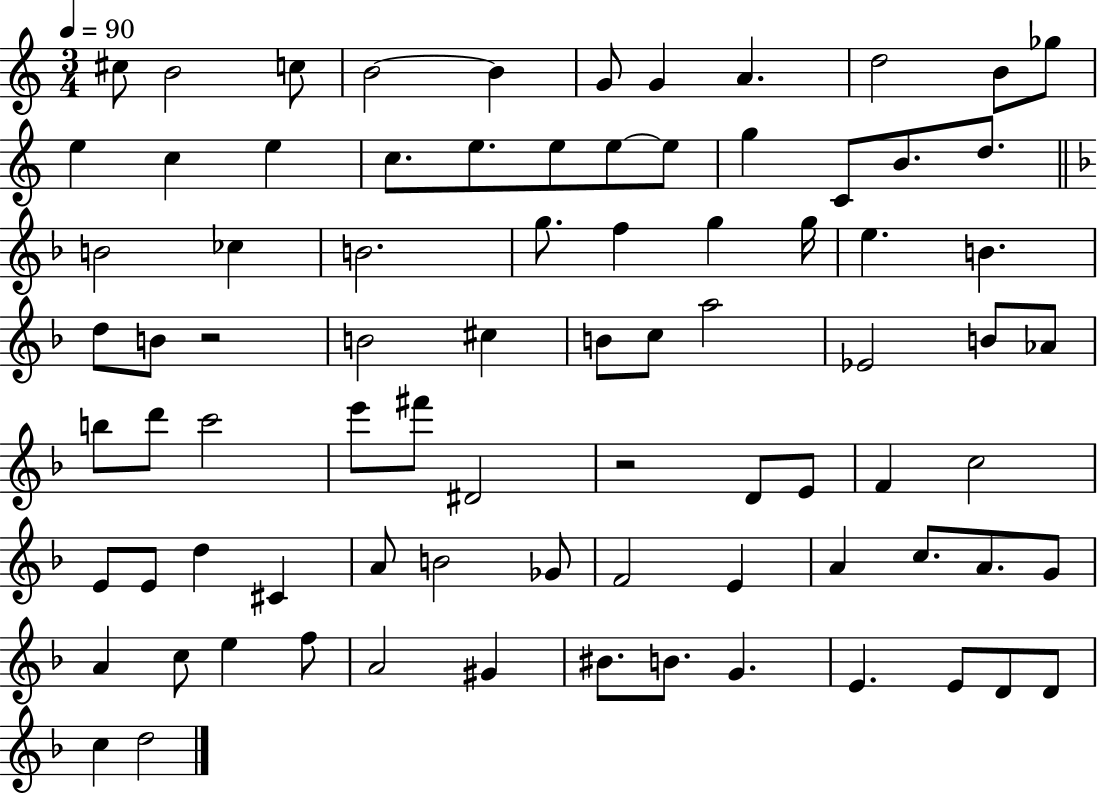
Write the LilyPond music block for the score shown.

{
  \clef treble
  \numericTimeSignature
  \time 3/4
  \key c \major
  \tempo 4 = 90
  cis''8 b'2 c''8 | b'2~ b'4 | g'8 g'4 a'4. | d''2 b'8 ges''8 | \break e''4 c''4 e''4 | c''8. e''8. e''8 e''8~ e''8 | g''4 c'8 b'8. d''8. | \bar "||" \break \key f \major b'2 ces''4 | b'2. | g''8. f''4 g''4 g''16 | e''4. b'4. | \break d''8 b'8 r2 | b'2 cis''4 | b'8 c''8 a''2 | ees'2 b'8 aes'8 | \break b''8 d'''8 c'''2 | e'''8 fis'''8 dis'2 | r2 d'8 e'8 | f'4 c''2 | \break e'8 e'8 d''4 cis'4 | a'8 b'2 ges'8 | f'2 e'4 | a'4 c''8. a'8. g'8 | \break a'4 c''8 e''4 f''8 | a'2 gis'4 | bis'8. b'8. g'4. | e'4. e'8 d'8 d'8 | \break c''4 d''2 | \bar "|."
}